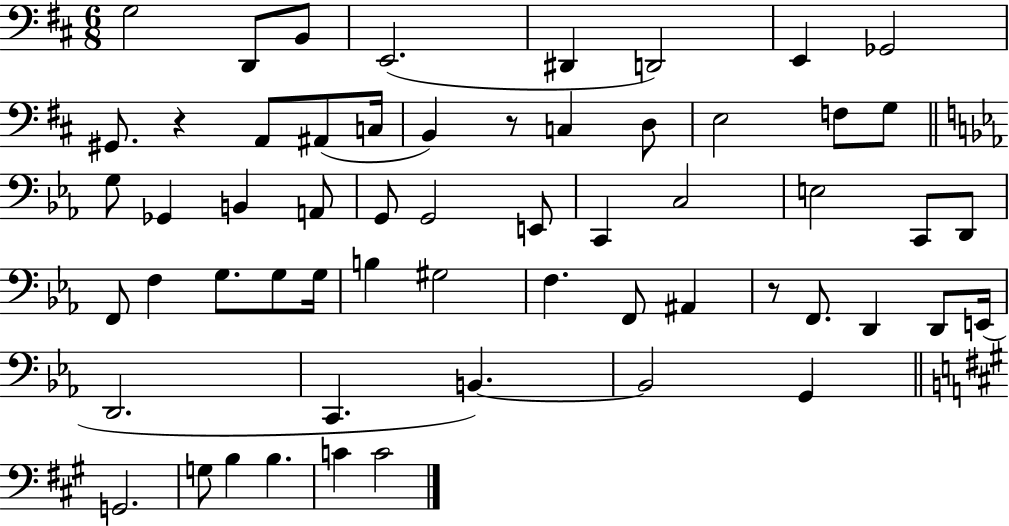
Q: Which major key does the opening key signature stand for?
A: D major